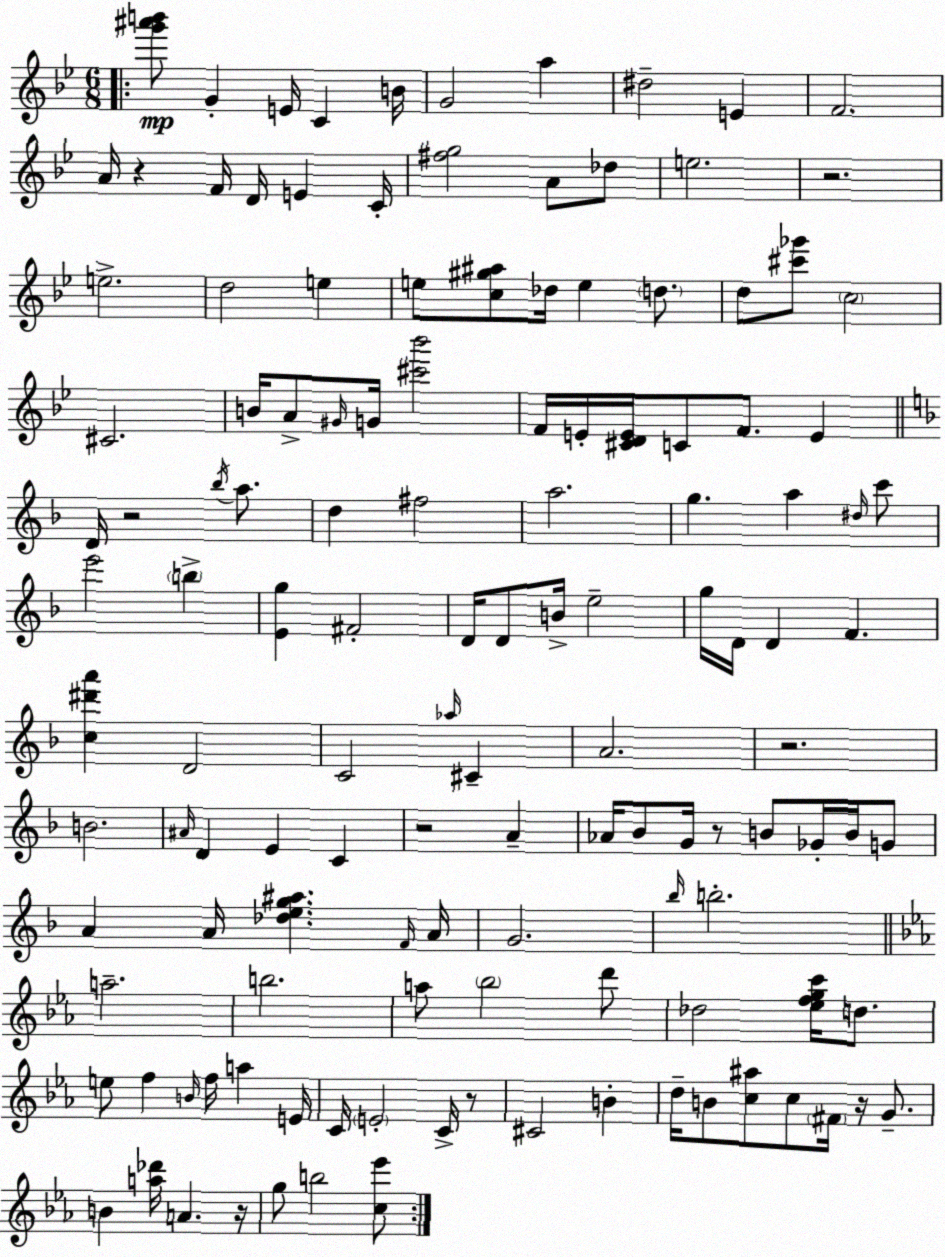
X:1
T:
M:6/8
L:1/8
K:Bb
|: !mp![g'^a'=b'] .G2 =E/2 C2 =B/2 | G4 a2 | !tenuto!^d4 =E2 | F6 |
A/2 z2 F/2 D/2 =E2 .C/2 | [^fg]4 A _d | =e6 | z6 |
!accent!=e6 | d4 =e2 | =e [c^g^a] _d/2 =e2 =d3/2 | d [^c'_g'] =c4 |
^C6 | =B/2 !accent!A {^G/2} =G/2 [^c'_b']4 | F/2 .=E/2 [^CD=E]/2 =C F3/2 =E2 ||
K:F
D/2 z4 {/b/2} a3/2 | d2 ^f4 | a6 | g3 a2 {^d/2} c' |
e'4 !accent!=b2 | [Eg]2 .^F4 | D/2 D !accent!=B/2 !tenuto!e4 | g/2 D/2 D2 F3 |
[c^d'a']2 =D4 | C4 {_a/2} !tenuto!^C2 | A6 | z6 |
=B6 | {^A/2} D2 E2 C2 | z4 !tenuto!A2 | _A/2 B G/2 z =B ._G/2 =B/2 =G |
A2 A/2 [_deg^a]3 {F/2} =A/2 | G6 | {b/2} .=b6 ||
K:Eb
!tenuto!=a6 | =b6 | =a b4 d' | _d4 [efgc']/2 =d3/2 |
=e f2 {=B/2} f/2 =a2 =E/2 | C/2 .=E4 !accent!C/2 z | ^C4 .=B2 | !tenuto!d/2 =B [c^a] c ^F/2 z/2 !tenuto!G3/2 |
=B2 [=a_d']/2 =A3 z/2 | g =b4 [ce'] :|